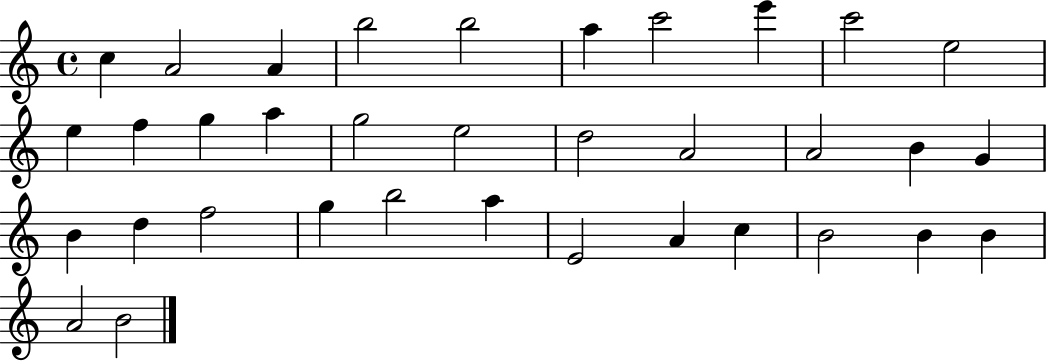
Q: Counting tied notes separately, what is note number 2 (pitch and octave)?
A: A4